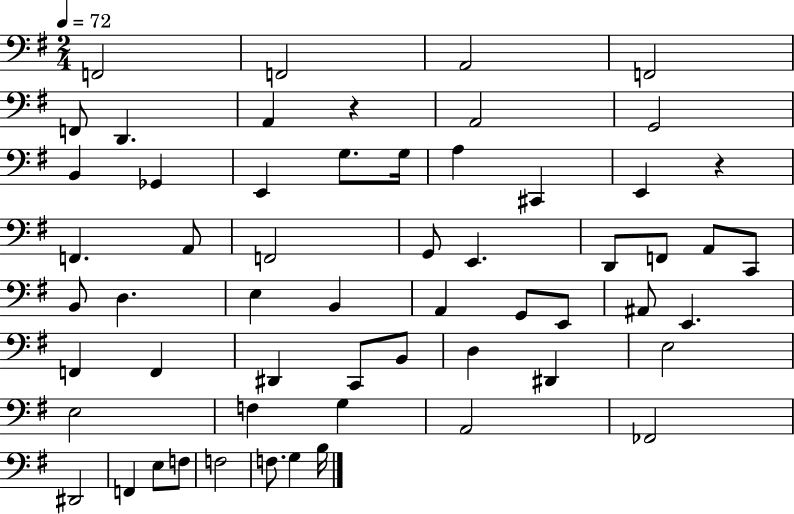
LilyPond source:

{
  \clef bass
  \numericTimeSignature
  \time 2/4
  \key g \major
  \tempo 4 = 72
  f,2 | f,2 | a,2 | f,2 | \break f,8 d,4. | a,4 r4 | a,2 | g,2 | \break b,4 ges,4 | e,4 g8. g16 | a4 cis,4 | e,4 r4 | \break f,4. a,8 | f,2 | g,8 e,4. | d,8 f,8 a,8 c,8 | \break b,8 d4. | e4 b,4 | a,4 g,8 e,8 | ais,8 e,4. | \break f,4 f,4 | dis,4 c,8 b,8 | d4 dis,4 | e2 | \break e2 | f4 g4 | a,2 | fes,2 | \break dis,2 | f,4 e8 f8 | f2 | f8. g4 b16 | \break \bar "|."
}